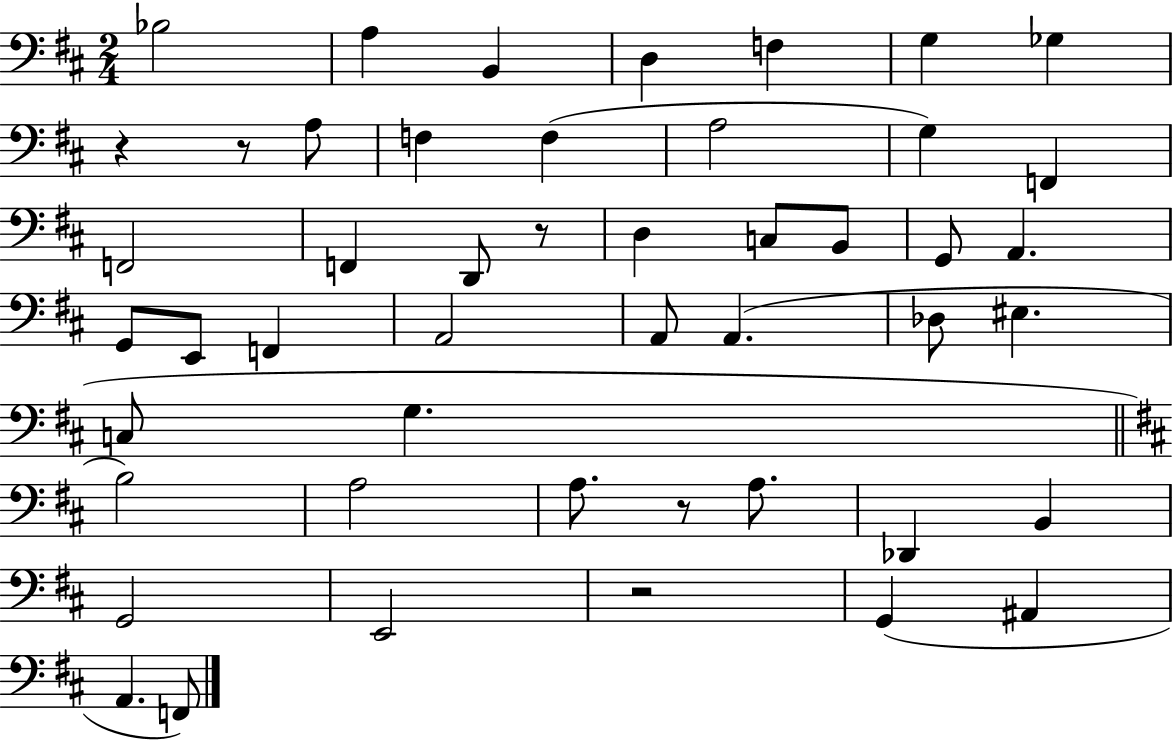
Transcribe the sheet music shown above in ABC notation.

X:1
T:
M:2/4
L:1/8
K:D clef=bass
_B,4 | A,2 B,,2 | D,2 =F,2 | G,2 _G,2 |
z2 z A, | =F,2 (=F,2 | A,4 | G,2) =F,,2 |
=F,,4 | =F,,2 D,, z | D,2 =C, B,, | G,, A,,3 |
G,, E,, =F,,2 | A,,4 | A,, (A,,3 | _D, ^E,3 |
=C, G,3 ||
K:D clef=bass
B,4) | A,4 | A,3/2 z A,3/2 | _D,,2 B,,2 |
G,,4 | E,,4 | z4 | (G,,2 ^A,,2 |
A,,3 =F,,) |]